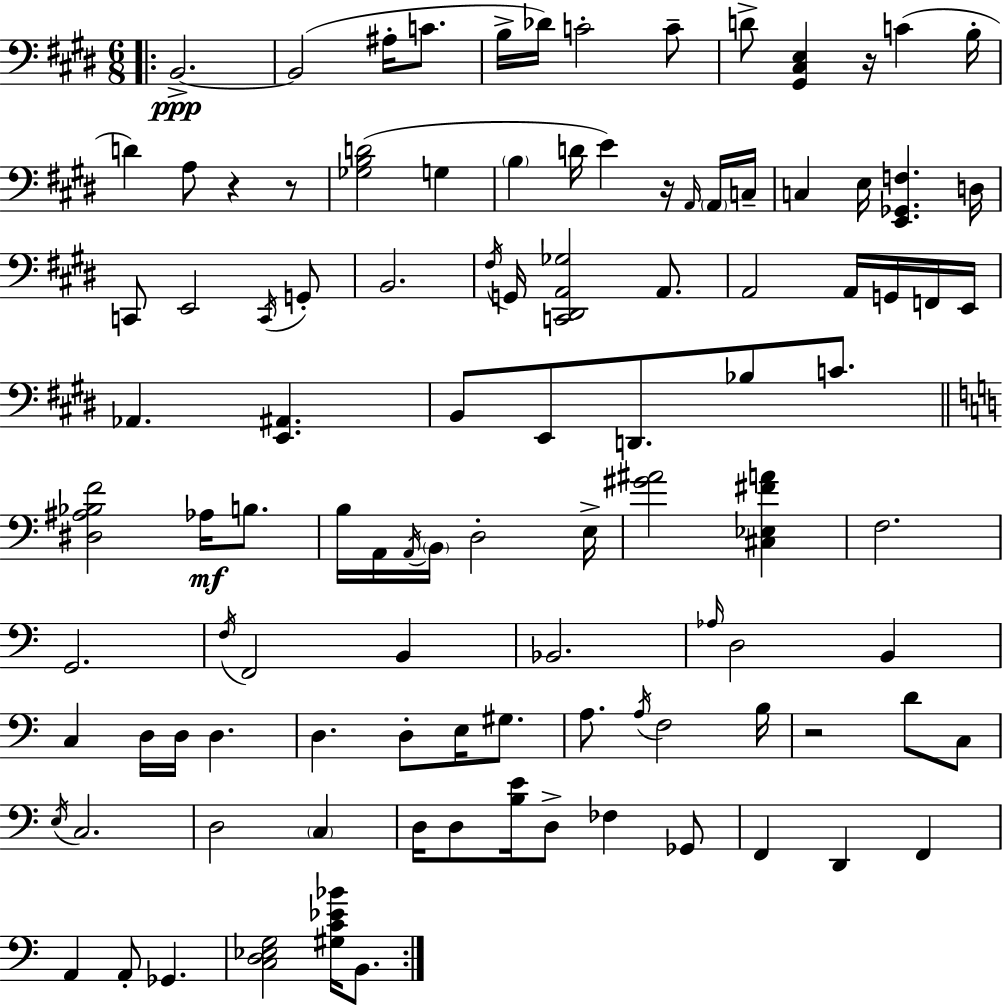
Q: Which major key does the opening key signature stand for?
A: E major